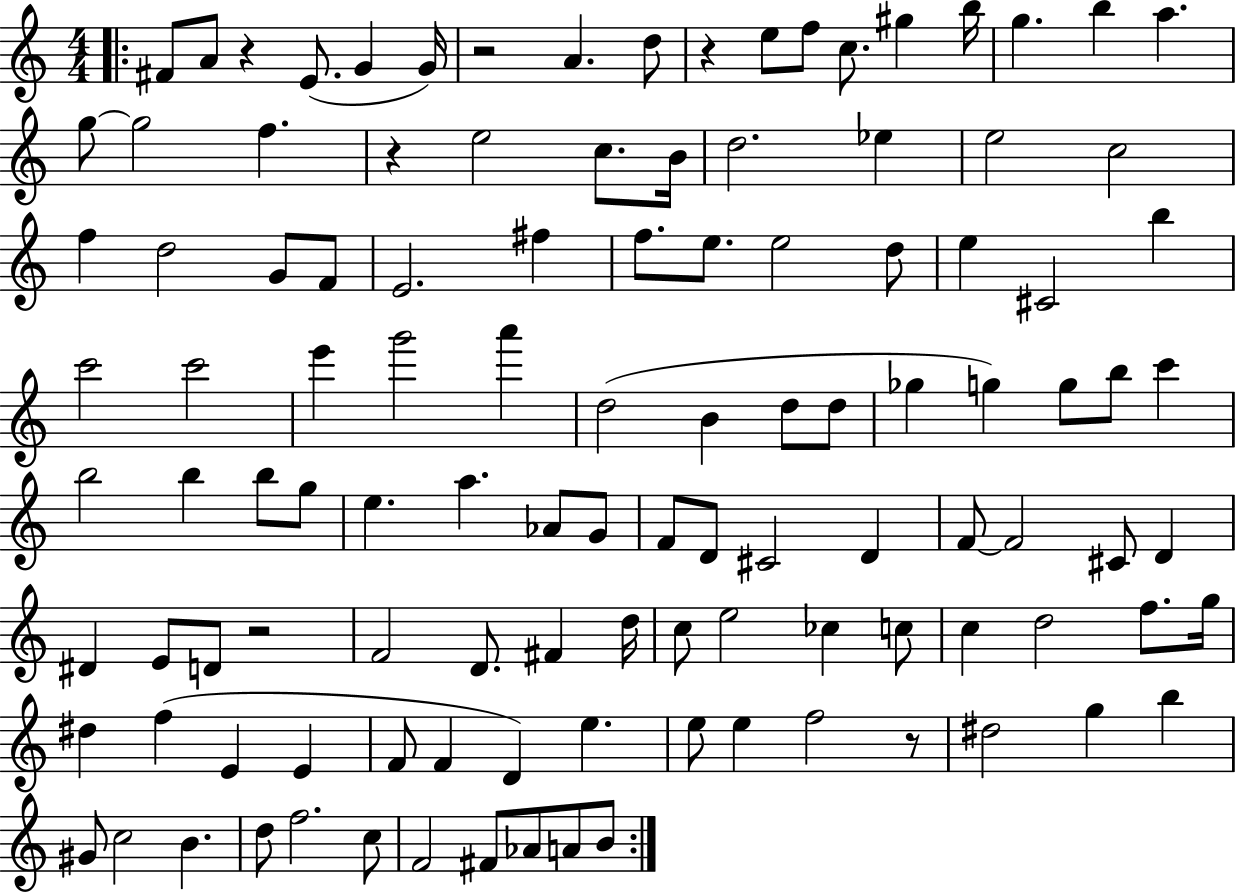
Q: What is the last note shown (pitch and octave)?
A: B4